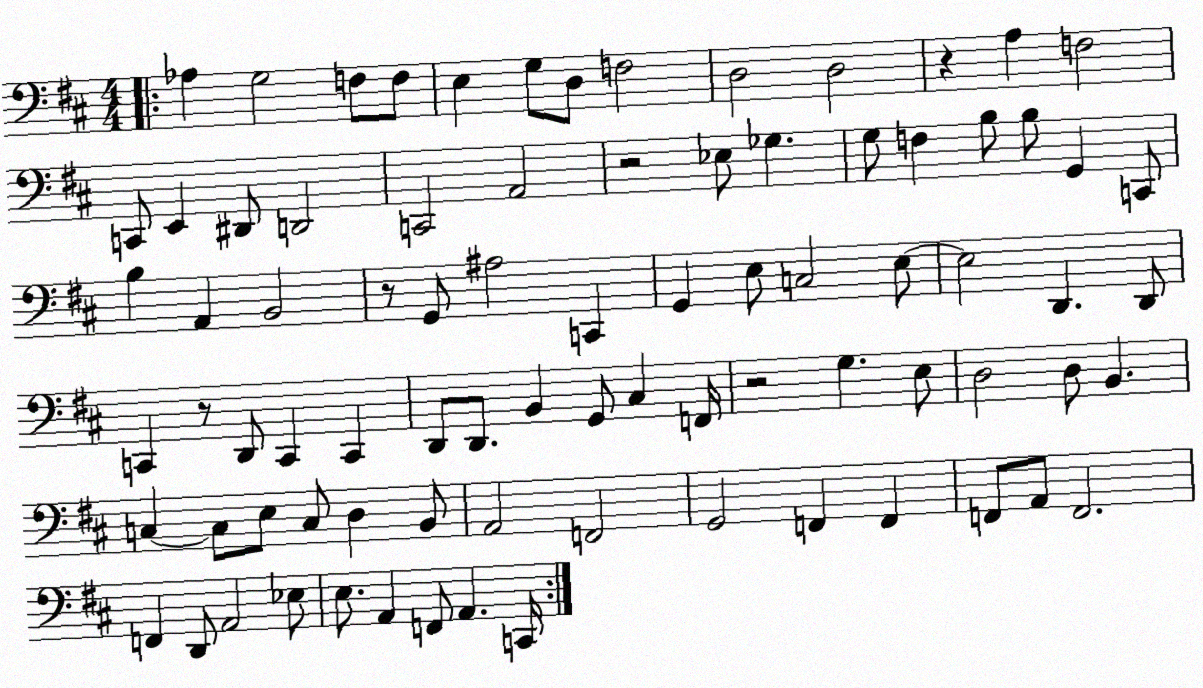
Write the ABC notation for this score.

X:1
T:
M:4/4
L:1/8
K:D clef=bass
|: _A,2 G,4 =F, =F, | E,2 G, D, =F,4 | D,4 D,4 | z2 A,2 =F,4 |
=C,, E,,2 ^D,, =D,,4 | =C,,4 A,,4 | z4 _E, _G,3 | G, =F,2 B, B, G,,2 =C,, |
B,2 A,,2 B,,4 | z G,, ^A,4 =C,,2 | G,,2 E, =C,4 E,- | E,4 D,,3 D,, |
=C,,2 z D,, =C,,2 =C,,2 | D,, D,,3/2 B,,2 G,, C,2 =F,,/2 | z4 G,3 E, | D,4 D, B,,3 |
=C,2- =C, E, =C, D,2 B,, | A,,4 =F,,4 | G,,4 =F,,2 =F,,2 | =F,, A,, =F,,6 |
=F,,2 D,, A,,4 _E, | E,3/2 A,,2 =F,, A,,3 =C,,/2 :|